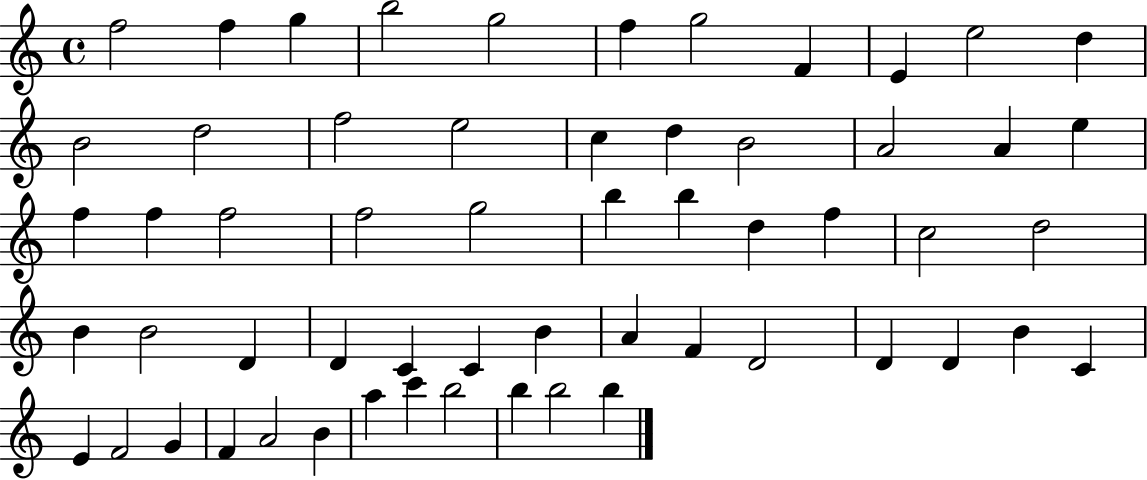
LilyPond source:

{
  \clef treble
  \time 4/4
  \defaultTimeSignature
  \key c \major
  f''2 f''4 g''4 | b''2 g''2 | f''4 g''2 f'4 | e'4 e''2 d''4 | \break b'2 d''2 | f''2 e''2 | c''4 d''4 b'2 | a'2 a'4 e''4 | \break f''4 f''4 f''2 | f''2 g''2 | b''4 b''4 d''4 f''4 | c''2 d''2 | \break b'4 b'2 d'4 | d'4 c'4 c'4 b'4 | a'4 f'4 d'2 | d'4 d'4 b'4 c'4 | \break e'4 f'2 g'4 | f'4 a'2 b'4 | a''4 c'''4 b''2 | b''4 b''2 b''4 | \break \bar "|."
}